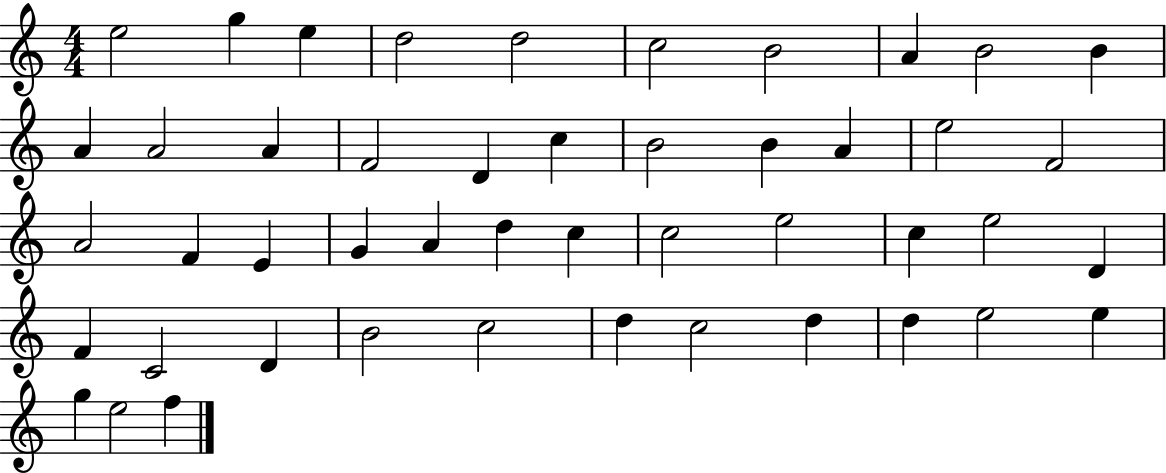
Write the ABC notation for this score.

X:1
T:
M:4/4
L:1/8
K:C
e4 g2 e2 | d4 d4 | c4 B4 | A2 B4 B2 |
A2 A4 A2 | F4 D2 c2 | B4 B2 A2 | e4 F4 |
A4 F2 E2 | G2 A2 d2 c2 | c4 e4 | c2 e4 D2 |
F2 C4 D2 | B4 c4 | d2 c4 d2 | d2 e4 e2 |
g2 e4 f2 |]